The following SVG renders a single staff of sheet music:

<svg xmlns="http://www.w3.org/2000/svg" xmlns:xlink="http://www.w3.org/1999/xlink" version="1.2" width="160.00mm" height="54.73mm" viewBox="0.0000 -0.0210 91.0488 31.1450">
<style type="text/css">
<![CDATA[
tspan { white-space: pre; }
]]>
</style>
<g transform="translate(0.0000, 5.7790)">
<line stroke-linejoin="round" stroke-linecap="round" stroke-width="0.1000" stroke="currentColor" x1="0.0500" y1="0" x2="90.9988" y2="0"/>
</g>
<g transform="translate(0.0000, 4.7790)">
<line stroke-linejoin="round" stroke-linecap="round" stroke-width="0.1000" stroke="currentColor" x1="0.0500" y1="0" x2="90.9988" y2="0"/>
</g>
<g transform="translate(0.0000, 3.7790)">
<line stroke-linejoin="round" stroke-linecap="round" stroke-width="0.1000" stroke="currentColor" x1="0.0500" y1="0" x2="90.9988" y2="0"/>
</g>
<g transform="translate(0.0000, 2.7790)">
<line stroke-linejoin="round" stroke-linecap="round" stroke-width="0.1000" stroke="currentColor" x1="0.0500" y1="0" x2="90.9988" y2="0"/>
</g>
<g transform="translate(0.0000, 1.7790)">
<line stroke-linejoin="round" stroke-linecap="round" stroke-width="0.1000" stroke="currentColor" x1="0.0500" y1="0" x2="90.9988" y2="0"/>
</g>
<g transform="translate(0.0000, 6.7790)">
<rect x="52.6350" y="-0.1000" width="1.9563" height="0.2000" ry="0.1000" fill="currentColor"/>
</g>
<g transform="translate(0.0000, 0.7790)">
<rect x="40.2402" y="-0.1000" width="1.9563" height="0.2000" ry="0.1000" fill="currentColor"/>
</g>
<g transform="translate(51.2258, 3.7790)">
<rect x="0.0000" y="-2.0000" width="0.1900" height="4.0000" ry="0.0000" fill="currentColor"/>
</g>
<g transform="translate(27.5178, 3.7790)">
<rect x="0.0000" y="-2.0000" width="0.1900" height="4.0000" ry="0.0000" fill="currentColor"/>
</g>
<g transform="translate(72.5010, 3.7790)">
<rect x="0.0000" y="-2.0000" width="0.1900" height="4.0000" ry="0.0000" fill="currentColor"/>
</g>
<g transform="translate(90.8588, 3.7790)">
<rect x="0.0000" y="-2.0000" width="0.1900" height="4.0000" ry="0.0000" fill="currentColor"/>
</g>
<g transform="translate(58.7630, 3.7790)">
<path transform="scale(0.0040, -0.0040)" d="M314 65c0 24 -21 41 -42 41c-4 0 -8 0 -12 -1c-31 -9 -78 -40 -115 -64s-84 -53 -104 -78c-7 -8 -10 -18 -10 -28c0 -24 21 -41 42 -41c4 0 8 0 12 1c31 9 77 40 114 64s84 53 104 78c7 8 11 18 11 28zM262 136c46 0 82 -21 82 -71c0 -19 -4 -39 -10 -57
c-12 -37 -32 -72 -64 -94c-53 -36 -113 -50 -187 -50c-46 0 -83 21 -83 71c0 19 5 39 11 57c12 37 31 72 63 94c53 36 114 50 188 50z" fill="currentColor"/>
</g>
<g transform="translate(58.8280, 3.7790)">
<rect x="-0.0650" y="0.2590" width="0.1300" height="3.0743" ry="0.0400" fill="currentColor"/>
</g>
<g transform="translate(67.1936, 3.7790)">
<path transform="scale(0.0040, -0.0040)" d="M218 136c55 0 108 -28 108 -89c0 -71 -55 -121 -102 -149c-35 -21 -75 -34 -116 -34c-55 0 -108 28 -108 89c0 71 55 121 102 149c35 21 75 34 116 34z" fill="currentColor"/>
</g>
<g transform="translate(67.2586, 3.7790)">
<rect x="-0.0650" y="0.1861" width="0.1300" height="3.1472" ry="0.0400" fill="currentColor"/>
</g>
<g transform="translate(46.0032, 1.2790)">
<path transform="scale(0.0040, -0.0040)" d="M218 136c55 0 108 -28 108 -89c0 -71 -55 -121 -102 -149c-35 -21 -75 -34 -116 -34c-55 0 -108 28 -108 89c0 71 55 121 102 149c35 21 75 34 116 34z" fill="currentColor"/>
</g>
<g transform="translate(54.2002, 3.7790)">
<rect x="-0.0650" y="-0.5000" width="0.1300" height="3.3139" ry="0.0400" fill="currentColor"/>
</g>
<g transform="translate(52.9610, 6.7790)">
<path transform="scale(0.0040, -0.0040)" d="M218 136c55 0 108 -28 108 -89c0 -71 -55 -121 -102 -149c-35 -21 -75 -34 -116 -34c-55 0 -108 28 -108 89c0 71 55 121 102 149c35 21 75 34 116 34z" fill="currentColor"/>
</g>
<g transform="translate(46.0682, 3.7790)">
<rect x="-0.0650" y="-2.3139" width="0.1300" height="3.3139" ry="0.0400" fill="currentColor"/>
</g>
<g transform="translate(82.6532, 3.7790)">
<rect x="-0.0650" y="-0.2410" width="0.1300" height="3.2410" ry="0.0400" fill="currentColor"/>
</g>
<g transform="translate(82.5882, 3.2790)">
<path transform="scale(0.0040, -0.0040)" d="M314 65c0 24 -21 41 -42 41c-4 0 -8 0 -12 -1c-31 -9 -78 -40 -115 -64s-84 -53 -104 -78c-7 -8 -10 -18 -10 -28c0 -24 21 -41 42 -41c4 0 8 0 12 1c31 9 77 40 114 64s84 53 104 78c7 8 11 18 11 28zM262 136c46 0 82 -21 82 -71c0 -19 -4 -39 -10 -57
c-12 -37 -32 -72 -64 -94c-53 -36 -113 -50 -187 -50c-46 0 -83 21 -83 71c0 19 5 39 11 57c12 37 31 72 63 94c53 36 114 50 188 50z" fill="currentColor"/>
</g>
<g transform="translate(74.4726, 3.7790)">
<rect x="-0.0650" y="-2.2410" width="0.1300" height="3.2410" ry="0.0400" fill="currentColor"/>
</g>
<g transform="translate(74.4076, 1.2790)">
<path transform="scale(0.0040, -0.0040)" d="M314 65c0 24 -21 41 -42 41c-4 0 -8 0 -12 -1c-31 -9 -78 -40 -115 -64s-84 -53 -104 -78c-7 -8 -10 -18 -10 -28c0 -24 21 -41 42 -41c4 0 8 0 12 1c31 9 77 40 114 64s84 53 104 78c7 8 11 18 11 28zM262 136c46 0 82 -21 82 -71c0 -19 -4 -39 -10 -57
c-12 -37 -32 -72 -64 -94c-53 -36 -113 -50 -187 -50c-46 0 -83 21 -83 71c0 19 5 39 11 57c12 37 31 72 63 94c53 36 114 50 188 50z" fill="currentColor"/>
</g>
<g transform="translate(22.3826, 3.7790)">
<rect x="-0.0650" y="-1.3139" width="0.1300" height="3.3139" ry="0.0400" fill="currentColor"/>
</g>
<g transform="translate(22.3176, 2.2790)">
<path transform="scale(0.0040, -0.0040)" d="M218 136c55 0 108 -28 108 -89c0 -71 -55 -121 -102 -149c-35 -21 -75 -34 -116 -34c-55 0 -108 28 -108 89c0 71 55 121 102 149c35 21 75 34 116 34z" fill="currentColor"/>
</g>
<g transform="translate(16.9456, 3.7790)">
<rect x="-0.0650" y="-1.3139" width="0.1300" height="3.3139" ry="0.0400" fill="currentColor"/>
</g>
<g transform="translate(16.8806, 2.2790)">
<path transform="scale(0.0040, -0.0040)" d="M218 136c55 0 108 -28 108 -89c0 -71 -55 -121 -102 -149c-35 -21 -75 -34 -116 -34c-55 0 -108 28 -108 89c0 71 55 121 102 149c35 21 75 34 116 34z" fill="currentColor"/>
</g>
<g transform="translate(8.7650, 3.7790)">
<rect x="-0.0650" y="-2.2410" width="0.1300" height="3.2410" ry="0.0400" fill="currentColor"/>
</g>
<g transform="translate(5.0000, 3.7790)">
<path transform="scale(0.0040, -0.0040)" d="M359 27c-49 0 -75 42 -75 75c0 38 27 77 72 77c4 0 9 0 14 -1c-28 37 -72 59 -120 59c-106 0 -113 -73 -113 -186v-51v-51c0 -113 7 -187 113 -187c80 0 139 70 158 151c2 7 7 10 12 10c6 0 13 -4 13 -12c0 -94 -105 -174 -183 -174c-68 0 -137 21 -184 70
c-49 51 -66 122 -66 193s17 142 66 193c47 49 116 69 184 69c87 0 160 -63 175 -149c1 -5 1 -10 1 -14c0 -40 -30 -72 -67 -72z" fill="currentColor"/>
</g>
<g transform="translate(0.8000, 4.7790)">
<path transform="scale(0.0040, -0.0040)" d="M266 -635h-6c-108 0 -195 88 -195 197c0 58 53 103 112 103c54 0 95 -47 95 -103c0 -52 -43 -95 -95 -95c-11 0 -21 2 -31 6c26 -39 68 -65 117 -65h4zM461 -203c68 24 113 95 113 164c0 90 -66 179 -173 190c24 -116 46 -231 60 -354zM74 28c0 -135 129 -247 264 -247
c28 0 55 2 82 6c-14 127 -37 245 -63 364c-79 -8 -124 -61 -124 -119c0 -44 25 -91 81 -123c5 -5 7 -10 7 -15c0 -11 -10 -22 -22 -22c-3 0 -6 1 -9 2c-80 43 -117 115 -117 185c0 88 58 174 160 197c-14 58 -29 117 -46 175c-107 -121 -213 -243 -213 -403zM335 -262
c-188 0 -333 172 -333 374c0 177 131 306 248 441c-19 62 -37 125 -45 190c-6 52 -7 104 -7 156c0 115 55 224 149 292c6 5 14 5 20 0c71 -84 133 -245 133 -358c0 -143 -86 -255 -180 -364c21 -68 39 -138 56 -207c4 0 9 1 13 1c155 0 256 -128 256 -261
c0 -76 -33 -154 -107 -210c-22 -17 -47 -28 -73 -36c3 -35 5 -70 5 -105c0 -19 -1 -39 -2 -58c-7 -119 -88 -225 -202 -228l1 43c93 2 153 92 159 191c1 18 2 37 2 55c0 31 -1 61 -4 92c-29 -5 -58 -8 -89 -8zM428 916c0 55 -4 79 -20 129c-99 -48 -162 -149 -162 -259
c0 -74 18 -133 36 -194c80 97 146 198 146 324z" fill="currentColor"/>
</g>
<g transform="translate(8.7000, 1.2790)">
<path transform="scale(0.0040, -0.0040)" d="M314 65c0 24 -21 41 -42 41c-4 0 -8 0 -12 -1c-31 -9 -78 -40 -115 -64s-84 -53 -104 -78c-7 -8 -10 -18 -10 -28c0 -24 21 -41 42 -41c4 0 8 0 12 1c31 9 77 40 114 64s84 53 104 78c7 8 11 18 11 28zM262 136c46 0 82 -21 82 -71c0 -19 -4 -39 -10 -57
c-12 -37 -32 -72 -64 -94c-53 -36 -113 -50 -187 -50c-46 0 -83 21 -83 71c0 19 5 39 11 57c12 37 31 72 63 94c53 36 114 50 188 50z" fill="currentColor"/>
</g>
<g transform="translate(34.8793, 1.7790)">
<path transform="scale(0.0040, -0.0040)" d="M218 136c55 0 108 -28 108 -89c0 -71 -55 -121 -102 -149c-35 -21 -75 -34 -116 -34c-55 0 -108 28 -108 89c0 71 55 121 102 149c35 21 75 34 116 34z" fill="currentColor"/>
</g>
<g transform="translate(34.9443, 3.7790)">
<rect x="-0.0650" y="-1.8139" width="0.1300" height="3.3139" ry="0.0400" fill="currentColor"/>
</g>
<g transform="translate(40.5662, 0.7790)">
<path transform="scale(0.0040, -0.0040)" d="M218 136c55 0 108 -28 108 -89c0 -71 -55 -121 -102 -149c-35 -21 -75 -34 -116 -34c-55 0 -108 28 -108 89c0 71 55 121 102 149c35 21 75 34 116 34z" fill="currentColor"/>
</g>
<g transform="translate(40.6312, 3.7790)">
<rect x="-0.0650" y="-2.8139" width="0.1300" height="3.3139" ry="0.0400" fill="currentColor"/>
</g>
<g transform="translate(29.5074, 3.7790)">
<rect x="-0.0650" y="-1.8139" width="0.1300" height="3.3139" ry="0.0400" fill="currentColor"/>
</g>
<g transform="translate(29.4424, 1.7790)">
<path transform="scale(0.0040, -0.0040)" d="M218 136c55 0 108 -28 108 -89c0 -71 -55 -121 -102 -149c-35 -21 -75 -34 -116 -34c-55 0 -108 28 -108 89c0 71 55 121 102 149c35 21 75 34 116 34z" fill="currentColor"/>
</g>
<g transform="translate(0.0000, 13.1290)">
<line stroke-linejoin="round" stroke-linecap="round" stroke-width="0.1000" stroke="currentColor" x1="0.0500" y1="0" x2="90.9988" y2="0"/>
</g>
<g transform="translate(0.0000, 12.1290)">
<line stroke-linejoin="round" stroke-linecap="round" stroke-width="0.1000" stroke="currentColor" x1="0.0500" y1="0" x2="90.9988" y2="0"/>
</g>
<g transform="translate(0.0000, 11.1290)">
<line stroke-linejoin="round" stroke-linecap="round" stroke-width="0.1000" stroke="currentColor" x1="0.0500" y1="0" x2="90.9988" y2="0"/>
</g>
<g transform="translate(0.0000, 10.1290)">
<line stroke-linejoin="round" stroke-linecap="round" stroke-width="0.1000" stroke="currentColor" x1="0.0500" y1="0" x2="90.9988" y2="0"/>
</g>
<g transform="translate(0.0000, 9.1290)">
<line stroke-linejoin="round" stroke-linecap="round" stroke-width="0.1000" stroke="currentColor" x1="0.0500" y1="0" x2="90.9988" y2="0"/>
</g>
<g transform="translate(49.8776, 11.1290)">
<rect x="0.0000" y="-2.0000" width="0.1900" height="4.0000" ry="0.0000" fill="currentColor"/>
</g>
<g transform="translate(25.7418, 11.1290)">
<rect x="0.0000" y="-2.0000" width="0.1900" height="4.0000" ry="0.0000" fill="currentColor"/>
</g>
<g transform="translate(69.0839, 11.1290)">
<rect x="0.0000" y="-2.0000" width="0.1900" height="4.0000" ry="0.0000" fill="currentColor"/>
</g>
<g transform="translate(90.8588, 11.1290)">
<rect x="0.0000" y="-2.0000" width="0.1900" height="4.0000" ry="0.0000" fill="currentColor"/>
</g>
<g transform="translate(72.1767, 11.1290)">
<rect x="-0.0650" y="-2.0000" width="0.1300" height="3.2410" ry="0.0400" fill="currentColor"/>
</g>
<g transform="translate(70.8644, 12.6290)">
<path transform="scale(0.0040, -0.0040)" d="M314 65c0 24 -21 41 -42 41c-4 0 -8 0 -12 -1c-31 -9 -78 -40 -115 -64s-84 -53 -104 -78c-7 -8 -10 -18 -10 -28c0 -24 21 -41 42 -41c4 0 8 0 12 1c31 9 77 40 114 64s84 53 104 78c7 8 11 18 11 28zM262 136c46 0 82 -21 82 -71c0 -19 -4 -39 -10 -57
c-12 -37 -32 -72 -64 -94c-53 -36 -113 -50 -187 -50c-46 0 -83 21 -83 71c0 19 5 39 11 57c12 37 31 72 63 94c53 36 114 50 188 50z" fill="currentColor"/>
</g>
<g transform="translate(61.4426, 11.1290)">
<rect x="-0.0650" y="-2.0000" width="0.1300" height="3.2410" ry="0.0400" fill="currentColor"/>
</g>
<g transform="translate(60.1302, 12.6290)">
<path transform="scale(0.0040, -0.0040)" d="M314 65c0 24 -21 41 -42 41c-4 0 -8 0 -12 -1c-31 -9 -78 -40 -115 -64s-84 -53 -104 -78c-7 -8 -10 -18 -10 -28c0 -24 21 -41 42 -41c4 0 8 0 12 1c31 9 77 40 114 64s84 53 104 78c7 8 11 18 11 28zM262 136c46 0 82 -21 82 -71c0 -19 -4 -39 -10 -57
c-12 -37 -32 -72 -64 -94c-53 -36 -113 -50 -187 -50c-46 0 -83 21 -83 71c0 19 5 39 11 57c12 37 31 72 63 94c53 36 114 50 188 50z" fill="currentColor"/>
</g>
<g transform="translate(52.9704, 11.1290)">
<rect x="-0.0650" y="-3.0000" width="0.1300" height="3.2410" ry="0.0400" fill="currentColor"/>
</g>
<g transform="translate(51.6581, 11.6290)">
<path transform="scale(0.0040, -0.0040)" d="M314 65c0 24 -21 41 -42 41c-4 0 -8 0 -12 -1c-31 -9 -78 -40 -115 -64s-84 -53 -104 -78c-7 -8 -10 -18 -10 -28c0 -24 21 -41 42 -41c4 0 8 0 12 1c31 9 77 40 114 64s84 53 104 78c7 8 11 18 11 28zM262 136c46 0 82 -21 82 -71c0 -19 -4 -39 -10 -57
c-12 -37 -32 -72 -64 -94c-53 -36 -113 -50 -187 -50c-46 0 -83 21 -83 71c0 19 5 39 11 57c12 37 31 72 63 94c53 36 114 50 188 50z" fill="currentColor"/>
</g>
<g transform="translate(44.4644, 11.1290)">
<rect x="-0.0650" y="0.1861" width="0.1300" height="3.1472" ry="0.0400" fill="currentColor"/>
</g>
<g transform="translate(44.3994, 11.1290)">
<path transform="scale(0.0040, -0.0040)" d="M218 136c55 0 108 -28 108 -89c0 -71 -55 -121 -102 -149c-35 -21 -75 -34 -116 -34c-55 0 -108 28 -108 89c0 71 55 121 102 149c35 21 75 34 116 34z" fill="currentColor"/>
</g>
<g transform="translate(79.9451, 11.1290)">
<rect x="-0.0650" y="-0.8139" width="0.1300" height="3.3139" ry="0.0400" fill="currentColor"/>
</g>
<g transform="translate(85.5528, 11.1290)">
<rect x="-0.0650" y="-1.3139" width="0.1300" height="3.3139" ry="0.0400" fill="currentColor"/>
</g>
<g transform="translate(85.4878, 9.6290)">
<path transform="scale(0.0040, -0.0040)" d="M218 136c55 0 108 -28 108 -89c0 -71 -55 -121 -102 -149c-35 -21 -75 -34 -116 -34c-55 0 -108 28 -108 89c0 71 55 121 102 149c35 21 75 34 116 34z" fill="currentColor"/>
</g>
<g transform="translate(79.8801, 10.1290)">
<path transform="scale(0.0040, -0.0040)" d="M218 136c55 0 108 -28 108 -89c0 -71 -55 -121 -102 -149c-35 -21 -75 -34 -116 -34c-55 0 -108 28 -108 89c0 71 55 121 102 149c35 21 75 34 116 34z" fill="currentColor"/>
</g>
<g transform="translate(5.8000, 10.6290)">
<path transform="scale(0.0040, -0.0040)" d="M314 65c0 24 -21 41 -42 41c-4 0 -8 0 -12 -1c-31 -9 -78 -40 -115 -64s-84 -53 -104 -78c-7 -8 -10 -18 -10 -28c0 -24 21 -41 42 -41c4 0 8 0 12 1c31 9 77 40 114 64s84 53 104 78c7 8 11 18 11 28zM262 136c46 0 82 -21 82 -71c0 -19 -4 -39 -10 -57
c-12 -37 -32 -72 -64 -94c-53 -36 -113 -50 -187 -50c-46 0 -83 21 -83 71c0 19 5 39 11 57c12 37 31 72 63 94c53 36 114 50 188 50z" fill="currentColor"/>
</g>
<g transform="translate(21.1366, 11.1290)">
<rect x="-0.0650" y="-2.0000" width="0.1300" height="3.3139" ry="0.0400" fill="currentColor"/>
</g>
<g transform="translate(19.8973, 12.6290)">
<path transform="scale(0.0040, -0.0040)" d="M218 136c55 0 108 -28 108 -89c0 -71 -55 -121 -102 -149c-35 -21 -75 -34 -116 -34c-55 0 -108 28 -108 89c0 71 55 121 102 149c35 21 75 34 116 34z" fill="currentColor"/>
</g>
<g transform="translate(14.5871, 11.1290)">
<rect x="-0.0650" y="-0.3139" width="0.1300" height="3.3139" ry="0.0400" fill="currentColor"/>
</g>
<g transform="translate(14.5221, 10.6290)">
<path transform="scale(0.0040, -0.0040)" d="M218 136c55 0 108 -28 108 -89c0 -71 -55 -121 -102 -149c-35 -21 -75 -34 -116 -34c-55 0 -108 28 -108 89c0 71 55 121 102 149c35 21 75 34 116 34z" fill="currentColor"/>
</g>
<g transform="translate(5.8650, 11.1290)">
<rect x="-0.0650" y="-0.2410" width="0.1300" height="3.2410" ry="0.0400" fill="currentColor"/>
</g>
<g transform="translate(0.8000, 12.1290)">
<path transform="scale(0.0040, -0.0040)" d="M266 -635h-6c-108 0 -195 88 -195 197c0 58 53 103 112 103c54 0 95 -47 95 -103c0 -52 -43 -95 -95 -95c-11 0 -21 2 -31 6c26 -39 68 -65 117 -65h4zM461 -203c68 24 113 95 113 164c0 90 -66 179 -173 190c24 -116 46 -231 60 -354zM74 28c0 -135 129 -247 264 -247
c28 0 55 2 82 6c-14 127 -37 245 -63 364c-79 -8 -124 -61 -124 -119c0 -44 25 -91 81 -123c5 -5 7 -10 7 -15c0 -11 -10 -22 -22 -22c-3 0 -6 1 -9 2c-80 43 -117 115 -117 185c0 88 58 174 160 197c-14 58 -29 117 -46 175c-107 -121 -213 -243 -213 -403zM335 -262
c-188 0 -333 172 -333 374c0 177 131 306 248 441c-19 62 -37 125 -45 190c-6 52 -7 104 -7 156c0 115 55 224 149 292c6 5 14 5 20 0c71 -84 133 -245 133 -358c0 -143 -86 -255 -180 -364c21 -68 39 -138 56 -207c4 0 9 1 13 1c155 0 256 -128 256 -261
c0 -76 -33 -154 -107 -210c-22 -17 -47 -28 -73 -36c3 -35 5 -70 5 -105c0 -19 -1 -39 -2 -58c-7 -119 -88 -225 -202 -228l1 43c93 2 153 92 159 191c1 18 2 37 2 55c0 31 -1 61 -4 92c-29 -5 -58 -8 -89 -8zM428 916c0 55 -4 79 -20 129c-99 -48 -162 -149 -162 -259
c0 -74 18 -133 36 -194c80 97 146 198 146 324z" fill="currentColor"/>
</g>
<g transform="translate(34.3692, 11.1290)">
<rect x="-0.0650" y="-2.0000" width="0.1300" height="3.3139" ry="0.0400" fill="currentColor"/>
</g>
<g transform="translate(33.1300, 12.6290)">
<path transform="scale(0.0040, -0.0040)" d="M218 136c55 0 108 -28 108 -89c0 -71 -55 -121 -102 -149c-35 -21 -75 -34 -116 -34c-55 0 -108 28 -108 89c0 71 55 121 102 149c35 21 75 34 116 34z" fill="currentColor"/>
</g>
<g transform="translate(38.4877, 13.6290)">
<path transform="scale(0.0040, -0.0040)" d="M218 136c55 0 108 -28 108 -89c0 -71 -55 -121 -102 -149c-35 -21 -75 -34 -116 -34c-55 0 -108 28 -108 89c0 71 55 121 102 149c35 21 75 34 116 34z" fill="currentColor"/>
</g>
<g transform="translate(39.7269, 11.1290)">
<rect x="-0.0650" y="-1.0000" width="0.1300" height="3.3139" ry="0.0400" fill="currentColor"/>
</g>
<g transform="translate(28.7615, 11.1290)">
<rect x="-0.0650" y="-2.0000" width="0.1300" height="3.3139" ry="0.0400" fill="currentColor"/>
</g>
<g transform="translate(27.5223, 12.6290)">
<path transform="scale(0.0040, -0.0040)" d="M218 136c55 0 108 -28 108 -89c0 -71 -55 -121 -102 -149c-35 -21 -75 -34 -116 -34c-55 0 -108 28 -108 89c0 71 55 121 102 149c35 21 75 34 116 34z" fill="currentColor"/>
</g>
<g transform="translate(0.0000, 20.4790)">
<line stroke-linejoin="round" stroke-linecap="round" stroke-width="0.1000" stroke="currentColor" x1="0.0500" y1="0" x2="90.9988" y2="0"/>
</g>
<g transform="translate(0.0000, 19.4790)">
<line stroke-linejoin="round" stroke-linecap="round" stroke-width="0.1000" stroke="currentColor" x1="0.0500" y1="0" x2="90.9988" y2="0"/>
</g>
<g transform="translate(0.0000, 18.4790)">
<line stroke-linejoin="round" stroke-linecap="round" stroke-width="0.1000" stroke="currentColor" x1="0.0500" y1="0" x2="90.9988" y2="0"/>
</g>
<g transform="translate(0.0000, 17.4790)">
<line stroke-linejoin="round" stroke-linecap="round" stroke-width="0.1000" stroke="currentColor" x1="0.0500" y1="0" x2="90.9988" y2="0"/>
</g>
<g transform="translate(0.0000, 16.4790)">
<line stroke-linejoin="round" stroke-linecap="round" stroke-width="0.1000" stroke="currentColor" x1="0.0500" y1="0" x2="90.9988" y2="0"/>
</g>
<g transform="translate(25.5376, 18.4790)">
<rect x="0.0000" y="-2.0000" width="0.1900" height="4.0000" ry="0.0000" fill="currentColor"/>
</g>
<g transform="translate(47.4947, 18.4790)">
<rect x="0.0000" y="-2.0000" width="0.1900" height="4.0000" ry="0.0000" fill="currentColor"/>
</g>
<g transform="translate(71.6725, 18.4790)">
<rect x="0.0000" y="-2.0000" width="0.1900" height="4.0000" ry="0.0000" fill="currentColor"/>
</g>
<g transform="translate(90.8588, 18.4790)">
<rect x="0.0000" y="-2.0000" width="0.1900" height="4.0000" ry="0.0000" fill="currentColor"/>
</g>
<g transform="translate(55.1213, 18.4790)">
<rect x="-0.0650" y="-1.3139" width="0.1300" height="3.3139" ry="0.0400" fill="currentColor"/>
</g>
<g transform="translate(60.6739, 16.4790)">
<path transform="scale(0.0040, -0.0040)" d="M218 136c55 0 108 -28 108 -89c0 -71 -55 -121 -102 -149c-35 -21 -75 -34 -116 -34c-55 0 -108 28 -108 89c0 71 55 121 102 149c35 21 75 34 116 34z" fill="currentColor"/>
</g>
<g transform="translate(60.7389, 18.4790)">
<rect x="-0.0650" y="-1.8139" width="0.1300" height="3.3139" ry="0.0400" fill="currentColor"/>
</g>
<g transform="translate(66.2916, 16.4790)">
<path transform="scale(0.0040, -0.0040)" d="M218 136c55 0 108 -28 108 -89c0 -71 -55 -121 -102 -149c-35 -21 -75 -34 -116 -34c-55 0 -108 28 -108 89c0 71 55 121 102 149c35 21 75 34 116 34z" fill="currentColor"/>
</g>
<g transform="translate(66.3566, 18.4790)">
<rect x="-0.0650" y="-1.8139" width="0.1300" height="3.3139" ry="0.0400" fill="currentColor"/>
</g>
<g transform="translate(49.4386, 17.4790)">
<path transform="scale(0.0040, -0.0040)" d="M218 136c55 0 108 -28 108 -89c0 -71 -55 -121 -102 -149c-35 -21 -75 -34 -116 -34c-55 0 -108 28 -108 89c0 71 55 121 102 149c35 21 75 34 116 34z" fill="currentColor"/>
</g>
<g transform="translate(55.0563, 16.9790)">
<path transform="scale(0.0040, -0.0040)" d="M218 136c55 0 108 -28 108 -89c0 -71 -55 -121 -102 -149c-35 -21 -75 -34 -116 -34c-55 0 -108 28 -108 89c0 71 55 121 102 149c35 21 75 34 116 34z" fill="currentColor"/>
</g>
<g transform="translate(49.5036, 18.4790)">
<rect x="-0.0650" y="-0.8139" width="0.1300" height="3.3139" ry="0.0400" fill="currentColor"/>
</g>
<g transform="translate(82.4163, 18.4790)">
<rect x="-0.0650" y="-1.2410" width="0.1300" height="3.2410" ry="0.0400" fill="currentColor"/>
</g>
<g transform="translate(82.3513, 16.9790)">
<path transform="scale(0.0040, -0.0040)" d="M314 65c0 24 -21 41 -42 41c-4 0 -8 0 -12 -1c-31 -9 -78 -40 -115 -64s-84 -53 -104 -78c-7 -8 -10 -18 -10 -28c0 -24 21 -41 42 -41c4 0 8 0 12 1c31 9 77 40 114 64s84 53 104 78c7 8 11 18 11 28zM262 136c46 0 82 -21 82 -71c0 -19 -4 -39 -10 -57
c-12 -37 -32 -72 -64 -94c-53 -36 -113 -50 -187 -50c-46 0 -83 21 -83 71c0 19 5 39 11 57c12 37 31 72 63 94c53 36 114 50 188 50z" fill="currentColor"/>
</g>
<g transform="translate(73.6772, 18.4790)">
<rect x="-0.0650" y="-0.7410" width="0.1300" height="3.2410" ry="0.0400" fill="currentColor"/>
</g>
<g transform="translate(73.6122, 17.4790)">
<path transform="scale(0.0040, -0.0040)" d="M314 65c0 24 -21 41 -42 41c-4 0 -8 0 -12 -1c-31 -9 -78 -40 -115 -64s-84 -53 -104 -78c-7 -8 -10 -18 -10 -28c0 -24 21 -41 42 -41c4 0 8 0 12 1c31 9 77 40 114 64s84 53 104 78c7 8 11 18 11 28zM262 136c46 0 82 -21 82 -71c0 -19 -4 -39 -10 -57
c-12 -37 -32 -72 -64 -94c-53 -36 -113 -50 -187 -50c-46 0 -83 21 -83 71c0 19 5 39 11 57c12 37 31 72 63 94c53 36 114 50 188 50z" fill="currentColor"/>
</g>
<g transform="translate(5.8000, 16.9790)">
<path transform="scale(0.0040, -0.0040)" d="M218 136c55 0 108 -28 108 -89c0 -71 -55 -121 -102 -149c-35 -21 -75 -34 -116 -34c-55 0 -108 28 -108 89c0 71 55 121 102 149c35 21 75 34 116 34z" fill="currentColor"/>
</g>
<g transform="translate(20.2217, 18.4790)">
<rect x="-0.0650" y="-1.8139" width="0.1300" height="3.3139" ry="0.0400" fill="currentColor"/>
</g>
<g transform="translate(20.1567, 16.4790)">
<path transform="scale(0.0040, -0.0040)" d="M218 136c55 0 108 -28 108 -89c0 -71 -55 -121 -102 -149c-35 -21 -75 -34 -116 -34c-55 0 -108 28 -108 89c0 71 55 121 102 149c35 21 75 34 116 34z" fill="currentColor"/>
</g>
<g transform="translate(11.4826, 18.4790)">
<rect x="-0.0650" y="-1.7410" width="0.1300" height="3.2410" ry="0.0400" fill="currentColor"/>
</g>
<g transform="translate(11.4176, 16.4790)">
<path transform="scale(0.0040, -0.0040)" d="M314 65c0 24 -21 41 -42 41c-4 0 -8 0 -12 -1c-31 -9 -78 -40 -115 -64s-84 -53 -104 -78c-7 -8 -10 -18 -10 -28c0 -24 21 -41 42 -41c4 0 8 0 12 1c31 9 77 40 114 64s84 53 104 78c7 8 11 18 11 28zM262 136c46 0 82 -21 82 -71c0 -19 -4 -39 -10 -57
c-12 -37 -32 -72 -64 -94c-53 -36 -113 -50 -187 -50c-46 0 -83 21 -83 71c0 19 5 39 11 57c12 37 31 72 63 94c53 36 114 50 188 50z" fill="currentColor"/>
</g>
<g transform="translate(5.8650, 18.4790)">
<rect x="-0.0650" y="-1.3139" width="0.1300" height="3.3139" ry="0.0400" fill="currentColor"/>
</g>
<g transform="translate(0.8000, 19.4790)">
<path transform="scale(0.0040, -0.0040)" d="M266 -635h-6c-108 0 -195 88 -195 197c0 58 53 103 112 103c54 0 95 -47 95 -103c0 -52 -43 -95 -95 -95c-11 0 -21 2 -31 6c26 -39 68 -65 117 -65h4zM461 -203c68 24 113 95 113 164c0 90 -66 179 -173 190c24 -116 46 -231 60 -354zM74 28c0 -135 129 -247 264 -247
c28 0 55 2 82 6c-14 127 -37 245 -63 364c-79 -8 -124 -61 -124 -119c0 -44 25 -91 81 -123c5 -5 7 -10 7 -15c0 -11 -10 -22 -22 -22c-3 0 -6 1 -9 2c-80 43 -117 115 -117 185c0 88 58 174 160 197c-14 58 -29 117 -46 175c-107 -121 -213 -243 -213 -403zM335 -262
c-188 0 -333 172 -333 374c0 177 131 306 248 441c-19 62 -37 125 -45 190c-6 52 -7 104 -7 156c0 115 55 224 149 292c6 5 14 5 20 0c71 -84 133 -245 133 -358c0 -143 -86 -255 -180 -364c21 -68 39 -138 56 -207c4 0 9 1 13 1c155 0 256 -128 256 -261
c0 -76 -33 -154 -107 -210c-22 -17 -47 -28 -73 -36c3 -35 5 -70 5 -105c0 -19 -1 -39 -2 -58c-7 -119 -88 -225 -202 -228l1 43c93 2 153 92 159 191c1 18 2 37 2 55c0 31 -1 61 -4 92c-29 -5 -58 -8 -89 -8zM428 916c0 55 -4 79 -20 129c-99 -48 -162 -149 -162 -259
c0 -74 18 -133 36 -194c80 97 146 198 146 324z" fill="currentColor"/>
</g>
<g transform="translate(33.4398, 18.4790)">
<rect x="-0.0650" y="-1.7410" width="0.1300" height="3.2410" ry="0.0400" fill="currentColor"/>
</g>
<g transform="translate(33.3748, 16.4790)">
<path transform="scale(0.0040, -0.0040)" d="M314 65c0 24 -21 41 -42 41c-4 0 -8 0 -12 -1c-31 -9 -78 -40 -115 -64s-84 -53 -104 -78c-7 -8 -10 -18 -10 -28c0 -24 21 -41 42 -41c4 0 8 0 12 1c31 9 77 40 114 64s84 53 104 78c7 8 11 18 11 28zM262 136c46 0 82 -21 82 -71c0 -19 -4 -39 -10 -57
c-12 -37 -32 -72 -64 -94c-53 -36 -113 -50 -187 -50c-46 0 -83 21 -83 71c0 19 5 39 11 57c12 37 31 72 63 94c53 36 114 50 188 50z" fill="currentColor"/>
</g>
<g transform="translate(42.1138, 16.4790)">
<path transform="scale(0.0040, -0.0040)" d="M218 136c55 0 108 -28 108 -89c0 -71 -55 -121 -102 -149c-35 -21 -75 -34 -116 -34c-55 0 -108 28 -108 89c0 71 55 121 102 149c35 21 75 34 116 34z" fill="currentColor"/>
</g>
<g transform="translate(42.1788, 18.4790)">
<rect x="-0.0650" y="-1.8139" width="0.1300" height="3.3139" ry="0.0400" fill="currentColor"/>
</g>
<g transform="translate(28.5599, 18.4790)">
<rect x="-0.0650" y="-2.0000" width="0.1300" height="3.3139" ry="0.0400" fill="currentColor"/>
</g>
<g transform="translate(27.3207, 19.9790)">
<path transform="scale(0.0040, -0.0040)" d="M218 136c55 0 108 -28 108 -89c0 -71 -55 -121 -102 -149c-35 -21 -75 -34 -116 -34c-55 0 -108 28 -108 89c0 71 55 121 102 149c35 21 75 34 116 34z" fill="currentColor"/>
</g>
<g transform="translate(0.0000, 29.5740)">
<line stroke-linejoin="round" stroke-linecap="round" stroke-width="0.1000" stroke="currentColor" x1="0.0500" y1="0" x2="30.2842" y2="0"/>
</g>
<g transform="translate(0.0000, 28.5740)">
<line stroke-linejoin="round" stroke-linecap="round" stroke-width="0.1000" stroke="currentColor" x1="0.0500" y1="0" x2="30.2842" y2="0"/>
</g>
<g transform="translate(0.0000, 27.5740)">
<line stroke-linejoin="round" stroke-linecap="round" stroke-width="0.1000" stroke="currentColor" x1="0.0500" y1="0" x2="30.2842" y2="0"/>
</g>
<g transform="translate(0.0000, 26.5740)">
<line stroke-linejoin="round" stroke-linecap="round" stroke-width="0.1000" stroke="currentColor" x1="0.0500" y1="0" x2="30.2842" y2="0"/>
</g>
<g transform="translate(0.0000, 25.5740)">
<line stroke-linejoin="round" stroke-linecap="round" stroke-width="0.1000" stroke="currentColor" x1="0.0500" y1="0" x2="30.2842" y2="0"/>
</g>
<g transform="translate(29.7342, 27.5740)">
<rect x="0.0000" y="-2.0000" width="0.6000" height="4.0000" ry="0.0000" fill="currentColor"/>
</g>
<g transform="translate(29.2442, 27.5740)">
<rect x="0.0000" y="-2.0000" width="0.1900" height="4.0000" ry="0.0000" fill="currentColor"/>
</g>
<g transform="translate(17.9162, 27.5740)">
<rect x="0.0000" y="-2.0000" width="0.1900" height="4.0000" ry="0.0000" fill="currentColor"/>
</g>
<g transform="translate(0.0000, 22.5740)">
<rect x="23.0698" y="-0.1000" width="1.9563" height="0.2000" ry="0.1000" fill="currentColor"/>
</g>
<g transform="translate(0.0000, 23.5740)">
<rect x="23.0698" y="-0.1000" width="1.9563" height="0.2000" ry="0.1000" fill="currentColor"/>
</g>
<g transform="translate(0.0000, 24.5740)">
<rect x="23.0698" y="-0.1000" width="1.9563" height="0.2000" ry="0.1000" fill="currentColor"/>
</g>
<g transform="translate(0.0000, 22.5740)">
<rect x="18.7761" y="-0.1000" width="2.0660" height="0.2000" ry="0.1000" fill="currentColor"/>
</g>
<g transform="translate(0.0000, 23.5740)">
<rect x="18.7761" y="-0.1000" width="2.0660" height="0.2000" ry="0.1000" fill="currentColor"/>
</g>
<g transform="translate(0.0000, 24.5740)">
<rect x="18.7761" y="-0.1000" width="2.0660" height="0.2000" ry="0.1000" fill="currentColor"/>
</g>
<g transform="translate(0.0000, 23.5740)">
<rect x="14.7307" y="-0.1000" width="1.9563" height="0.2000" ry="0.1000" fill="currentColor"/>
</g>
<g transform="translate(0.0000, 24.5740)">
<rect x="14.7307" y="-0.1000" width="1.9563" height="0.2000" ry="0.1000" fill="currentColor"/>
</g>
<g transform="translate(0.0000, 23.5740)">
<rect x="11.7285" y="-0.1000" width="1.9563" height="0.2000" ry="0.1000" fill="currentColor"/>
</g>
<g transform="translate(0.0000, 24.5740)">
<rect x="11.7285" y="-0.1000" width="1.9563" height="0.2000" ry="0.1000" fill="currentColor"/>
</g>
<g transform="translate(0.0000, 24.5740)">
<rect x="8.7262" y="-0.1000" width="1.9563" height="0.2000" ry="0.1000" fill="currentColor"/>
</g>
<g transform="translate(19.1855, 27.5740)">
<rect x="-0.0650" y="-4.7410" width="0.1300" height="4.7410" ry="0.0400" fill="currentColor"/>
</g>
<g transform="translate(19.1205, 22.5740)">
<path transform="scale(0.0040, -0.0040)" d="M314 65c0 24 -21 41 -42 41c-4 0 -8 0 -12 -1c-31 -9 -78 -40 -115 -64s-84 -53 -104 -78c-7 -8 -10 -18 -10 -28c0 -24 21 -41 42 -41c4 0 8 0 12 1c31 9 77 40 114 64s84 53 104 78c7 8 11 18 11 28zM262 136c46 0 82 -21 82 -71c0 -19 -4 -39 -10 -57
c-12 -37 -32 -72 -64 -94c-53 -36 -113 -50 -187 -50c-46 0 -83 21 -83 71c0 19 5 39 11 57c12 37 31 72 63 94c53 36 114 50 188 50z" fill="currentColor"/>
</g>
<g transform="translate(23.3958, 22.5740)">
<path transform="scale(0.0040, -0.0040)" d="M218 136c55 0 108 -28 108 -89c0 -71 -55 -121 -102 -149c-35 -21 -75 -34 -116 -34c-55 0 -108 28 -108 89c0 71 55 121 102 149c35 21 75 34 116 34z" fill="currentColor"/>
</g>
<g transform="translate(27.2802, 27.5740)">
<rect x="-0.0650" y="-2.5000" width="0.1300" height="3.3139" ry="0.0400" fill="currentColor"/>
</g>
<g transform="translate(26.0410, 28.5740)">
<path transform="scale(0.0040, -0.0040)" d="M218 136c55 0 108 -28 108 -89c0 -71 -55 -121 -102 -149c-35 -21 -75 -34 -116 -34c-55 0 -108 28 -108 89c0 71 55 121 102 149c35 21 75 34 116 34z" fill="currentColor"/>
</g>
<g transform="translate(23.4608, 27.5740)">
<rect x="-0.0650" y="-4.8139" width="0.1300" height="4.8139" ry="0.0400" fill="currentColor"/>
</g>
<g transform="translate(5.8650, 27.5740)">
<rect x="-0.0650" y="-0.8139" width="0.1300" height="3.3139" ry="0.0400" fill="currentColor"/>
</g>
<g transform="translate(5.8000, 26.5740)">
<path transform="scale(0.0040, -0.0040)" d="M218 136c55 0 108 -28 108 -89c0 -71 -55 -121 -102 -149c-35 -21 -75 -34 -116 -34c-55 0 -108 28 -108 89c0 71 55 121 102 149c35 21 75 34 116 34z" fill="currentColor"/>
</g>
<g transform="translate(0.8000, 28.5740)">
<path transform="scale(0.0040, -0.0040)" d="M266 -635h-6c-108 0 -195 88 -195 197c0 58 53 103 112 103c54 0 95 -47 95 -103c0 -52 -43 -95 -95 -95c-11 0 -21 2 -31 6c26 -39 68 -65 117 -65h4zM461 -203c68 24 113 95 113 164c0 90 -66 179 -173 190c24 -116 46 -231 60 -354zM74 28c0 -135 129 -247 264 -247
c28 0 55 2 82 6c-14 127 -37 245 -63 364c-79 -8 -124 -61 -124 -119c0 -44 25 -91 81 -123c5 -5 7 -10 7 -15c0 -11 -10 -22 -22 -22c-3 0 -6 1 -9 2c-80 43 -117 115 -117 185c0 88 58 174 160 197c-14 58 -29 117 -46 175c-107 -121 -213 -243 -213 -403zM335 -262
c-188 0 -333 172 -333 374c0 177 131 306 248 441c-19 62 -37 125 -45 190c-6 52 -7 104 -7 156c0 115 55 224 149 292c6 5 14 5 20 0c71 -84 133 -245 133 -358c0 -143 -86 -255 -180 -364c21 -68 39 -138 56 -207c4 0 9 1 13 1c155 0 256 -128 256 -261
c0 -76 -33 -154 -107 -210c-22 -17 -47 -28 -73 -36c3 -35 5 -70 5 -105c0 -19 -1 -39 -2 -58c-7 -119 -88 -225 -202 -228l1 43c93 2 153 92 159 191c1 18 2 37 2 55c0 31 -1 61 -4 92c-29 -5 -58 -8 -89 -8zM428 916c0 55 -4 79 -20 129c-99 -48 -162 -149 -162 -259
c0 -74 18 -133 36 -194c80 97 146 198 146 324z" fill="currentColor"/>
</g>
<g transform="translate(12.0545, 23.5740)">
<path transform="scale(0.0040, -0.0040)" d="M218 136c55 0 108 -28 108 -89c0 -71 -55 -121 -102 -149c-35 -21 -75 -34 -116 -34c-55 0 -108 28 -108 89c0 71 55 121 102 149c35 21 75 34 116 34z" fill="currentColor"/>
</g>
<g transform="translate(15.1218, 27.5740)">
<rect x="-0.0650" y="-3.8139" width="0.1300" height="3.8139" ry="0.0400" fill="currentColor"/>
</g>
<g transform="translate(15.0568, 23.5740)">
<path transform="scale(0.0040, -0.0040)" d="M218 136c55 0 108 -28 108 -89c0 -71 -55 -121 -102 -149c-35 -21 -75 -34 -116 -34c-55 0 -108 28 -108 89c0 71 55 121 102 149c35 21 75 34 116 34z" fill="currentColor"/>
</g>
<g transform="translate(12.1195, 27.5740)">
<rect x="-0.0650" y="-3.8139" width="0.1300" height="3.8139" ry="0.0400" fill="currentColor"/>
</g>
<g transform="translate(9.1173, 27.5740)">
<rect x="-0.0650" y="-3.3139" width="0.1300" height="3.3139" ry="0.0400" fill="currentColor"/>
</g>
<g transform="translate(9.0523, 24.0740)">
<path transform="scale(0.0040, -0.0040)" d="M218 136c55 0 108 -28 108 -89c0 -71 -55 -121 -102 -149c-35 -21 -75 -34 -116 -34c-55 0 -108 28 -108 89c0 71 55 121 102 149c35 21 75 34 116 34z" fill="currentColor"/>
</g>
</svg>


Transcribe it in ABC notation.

X:1
T:
M:C
L:1/8
K:C
g4 e2 e2 | f2 f2 a2 g2 | C2 B4 B2 | g4 c4 |
c4 c2 F2 | F2 F2 D2 B2 | A4 F4 | F4 d2 e2 |
e2 f4 f2 | F2 f4 f2 | d2 e2 f2 f2 | d4 e4 |
d2 b2 c'2 c'2 | e'4 e'2 G2 |]